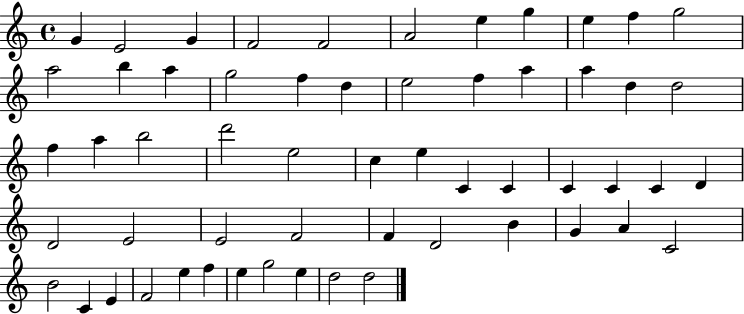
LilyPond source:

{
  \clef treble
  \time 4/4
  \defaultTimeSignature
  \key c \major
  g'4 e'2 g'4 | f'2 f'2 | a'2 e''4 g''4 | e''4 f''4 g''2 | \break a''2 b''4 a''4 | g''2 f''4 d''4 | e''2 f''4 a''4 | a''4 d''4 d''2 | \break f''4 a''4 b''2 | d'''2 e''2 | c''4 e''4 c'4 c'4 | c'4 c'4 c'4 d'4 | \break d'2 e'2 | e'2 f'2 | f'4 d'2 b'4 | g'4 a'4 c'2 | \break b'2 c'4 e'4 | f'2 e''4 f''4 | e''4 g''2 e''4 | d''2 d''2 | \break \bar "|."
}